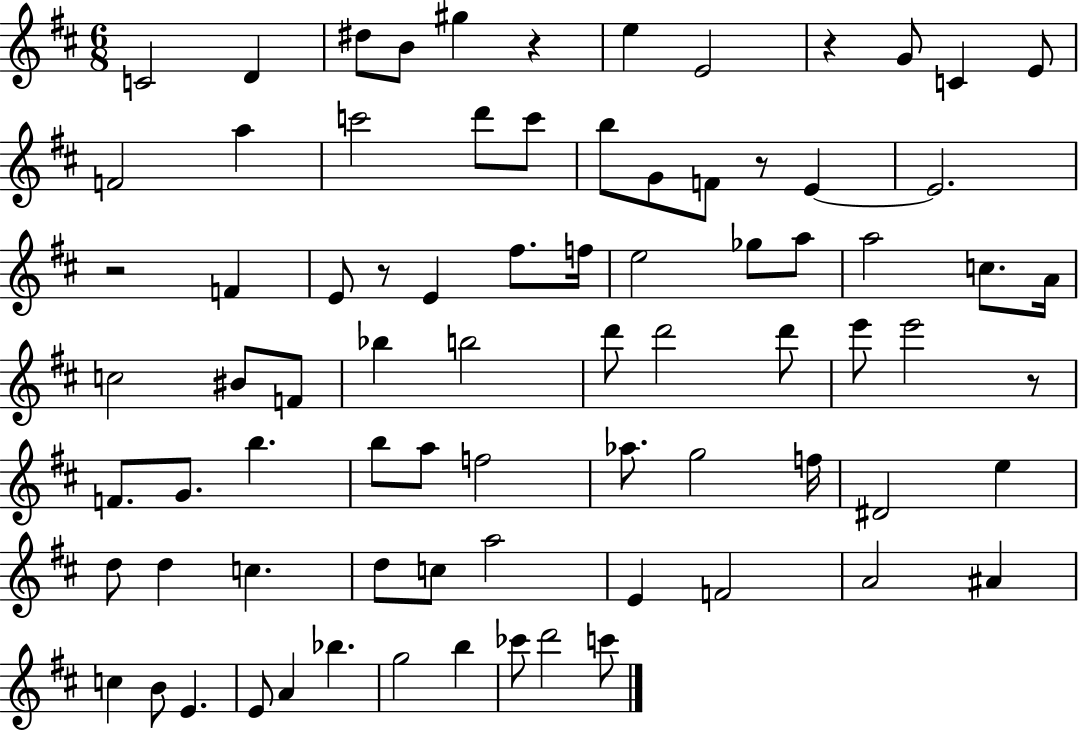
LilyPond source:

{
  \clef treble
  \numericTimeSignature
  \time 6/8
  \key d \major
  c'2 d'4 | dis''8 b'8 gis''4 r4 | e''4 e'2 | r4 g'8 c'4 e'8 | \break f'2 a''4 | c'''2 d'''8 c'''8 | b''8 g'8 f'8 r8 e'4~ | e'2. | \break r2 f'4 | e'8 r8 e'4 fis''8. f''16 | e''2 ges''8 a''8 | a''2 c''8. a'16 | \break c''2 bis'8 f'8 | bes''4 b''2 | d'''8 d'''2 d'''8 | e'''8 e'''2 r8 | \break f'8. g'8. b''4. | b''8 a''8 f''2 | aes''8. g''2 f''16 | dis'2 e''4 | \break d''8 d''4 c''4. | d''8 c''8 a''2 | e'4 f'2 | a'2 ais'4 | \break c''4 b'8 e'4. | e'8 a'4 bes''4. | g''2 b''4 | ces'''8 d'''2 c'''8 | \break \bar "|."
}